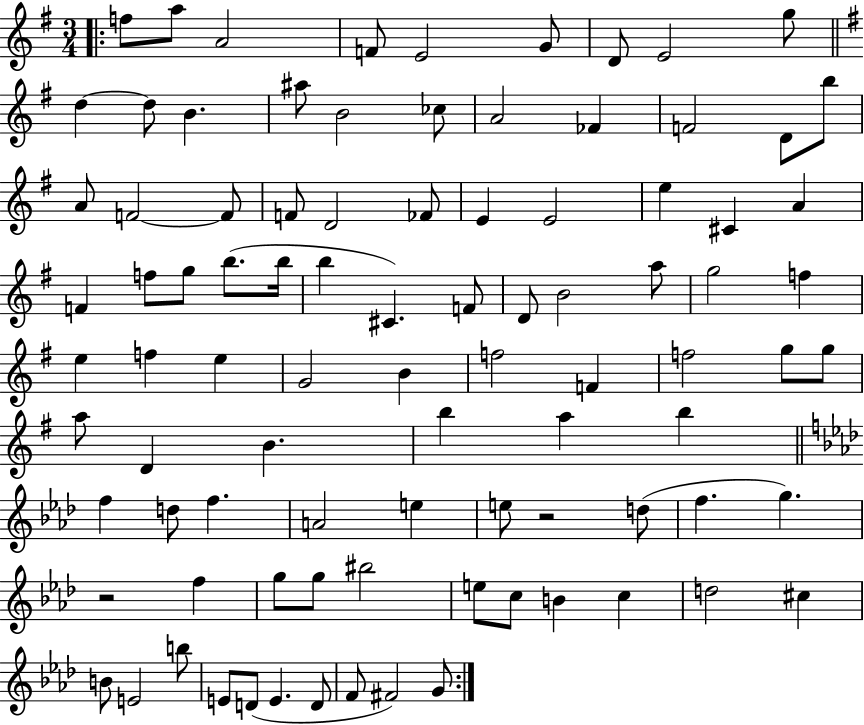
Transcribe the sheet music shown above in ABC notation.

X:1
T:
M:3/4
L:1/8
K:G
|: =f a A4 | =F E4 G | D E4 g ||
K:G
d2- d B3 | ^a B4 _c | A4 _F2 | =F4 D b |
A =F4- =F | =F D4 _F | E2 E4 | e2 ^C2 A2 |
=F2 =f g (b3/2 b/2 | b2 ^C3) =F | D B4 a | g4 =f2 |
e2 =f2 e2 | G4 B2 | =f4 =F2 | =f4 g g |
a D2 B3 | b2 a2 b2 ||
K:Ab
f2 =d f3 | =A4 =e2 | =e z4 (=d | f3 g3) |
z4 f2 | g g ^b4 | =e c =B2 c2 | =d4 ^c2 |
=B =E4 =b | =E (=D =E3 =D | F ^F4) G :|